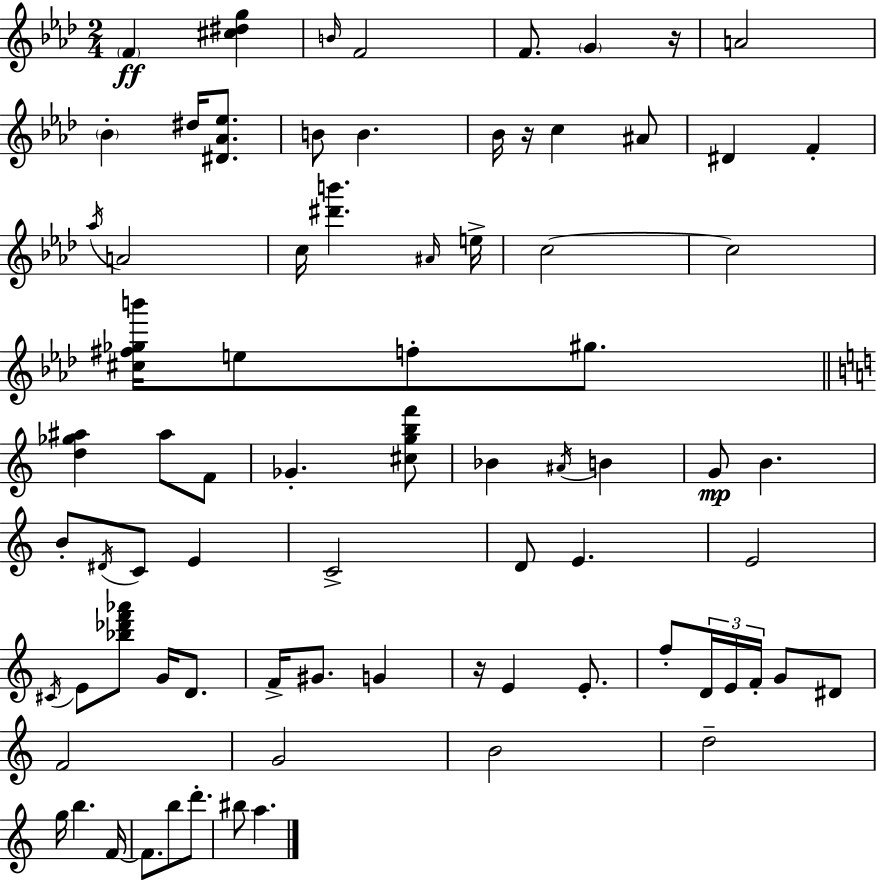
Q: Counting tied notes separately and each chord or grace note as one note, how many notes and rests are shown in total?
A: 78